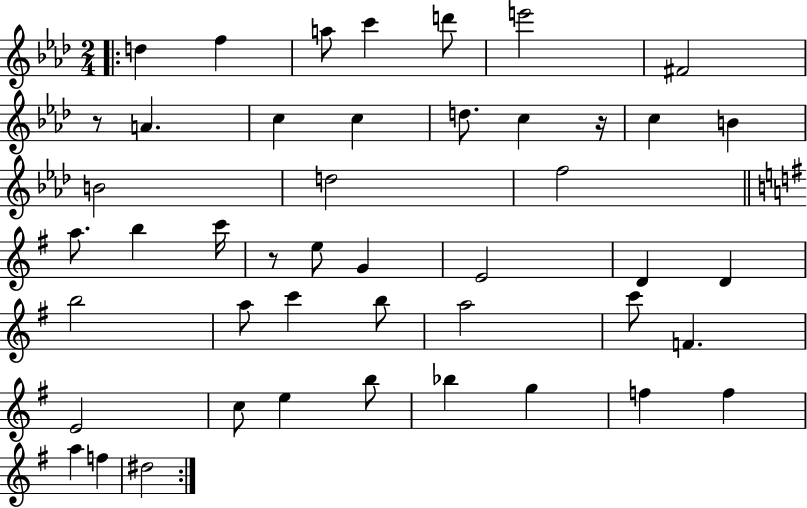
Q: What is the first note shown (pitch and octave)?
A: D5